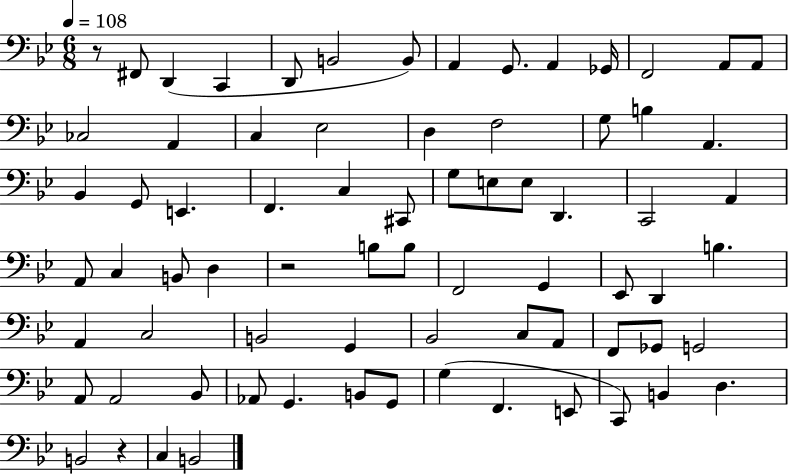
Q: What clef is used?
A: bass